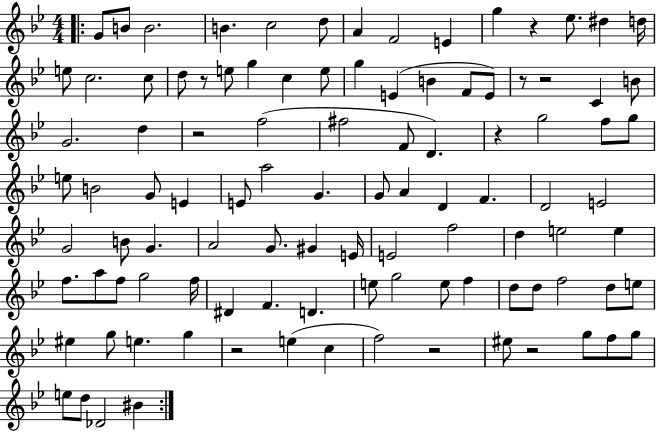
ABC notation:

X:1
T:
M:4/4
L:1/8
K:Bb
|: G =B =B6 | =B3 c4 d | A2 F4 =E2 | g2 z2 e3/2 ^d2 =d/2 |
=e c6 c | d z =e g2 c2 =e | g2 (=E2 =B2 F =E) | z z4 C2 =B |
G6 d2 | z4 (f4 | ^f4 =F D3) | z2 g4 f g |
=e =B4 G =E2 | =E a4 G3 | G A2 D2 F3 | D4 =E4 |
G4 =B G3 | A4 G3/2 ^G2 =E/2 | =E4 f4 | d2 =e4 =e2 |
f3/2 a f g4 f/2 | ^D2 F3 =D3 | =e g4 =e f2 | d d f4 d =e |
^e2 g =e3 g2 | z4 (=e2 c2 | f4) z4 | ^e z4 g f g |
=e d _D4 ^B2 :|